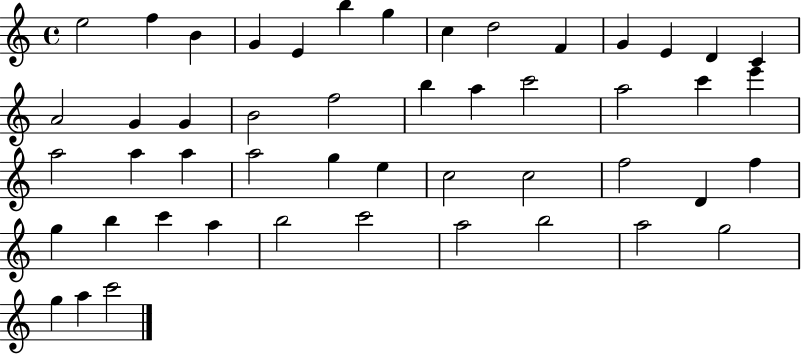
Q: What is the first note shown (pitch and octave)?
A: E5